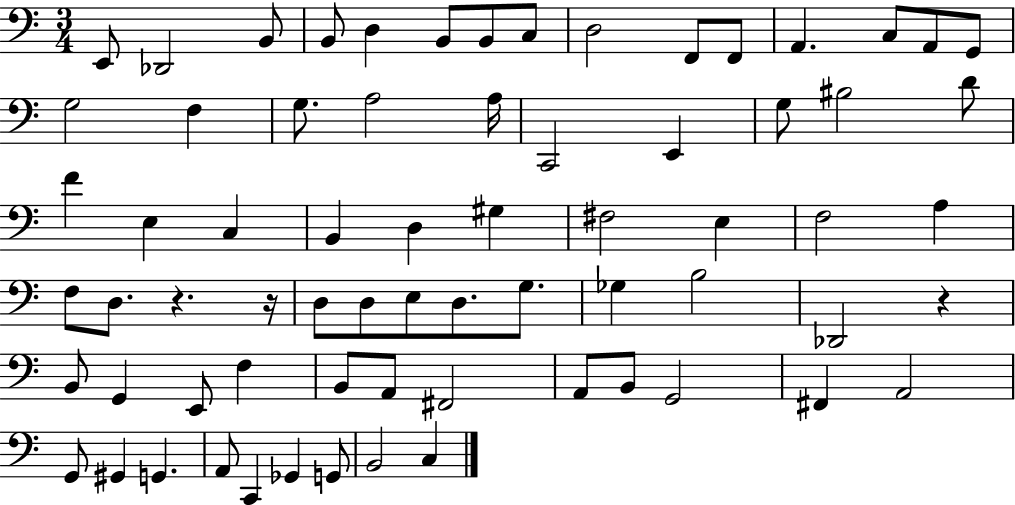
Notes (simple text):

E2/e Db2/h B2/e B2/e D3/q B2/e B2/e C3/e D3/h F2/e F2/e A2/q. C3/e A2/e G2/e G3/h F3/q G3/e. A3/h A3/s C2/h E2/q G3/e B#3/h D4/e F4/q E3/q C3/q B2/q D3/q G#3/q F#3/h E3/q F3/h A3/q F3/e D3/e. R/q. R/s D3/e D3/e E3/e D3/e. G3/e. Gb3/q B3/h Db2/h R/q B2/e G2/q E2/e F3/q B2/e A2/e F#2/h A2/e B2/e G2/h F#2/q A2/h G2/e G#2/q G2/q. A2/e C2/q Gb2/q G2/e B2/h C3/q